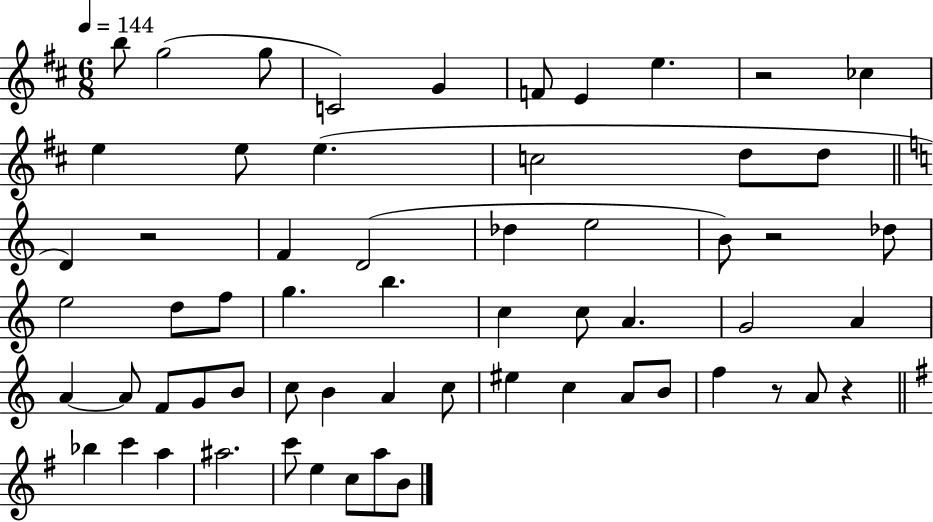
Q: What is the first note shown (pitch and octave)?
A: B5